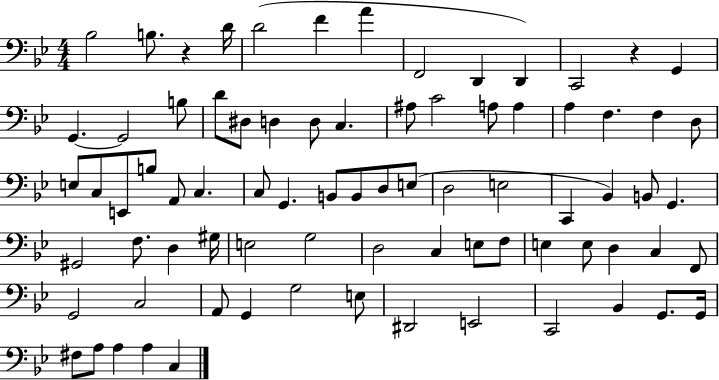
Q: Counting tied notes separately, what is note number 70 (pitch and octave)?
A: Bb2